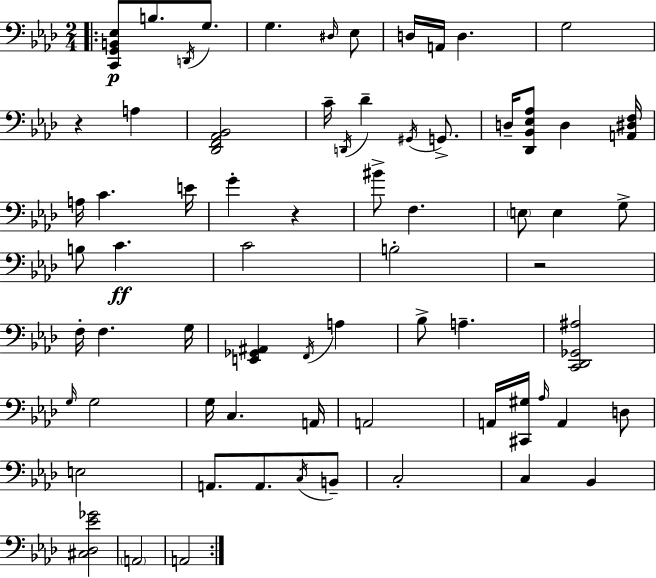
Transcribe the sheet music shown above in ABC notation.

X:1
T:
M:2/4
L:1/8
K:Fm clef=bass
|: !p![C,,G,,=B,,E,] =B,3/2 {/=D,,/2} G,3/2 | G,3 {^D,/2} E, | =D,/2 =A,,/2 =D,3 | G,4 |
z2 =A,2 | [D,,F,,A,,B,,]4 | !tenuto!C/2 {/=D,,/2} !tenuto!_D2 {/^G,,/2} !accent!=G,,3/2 | !tenuto!=D,/2 [_D,,B,,E,A,] =D,2 [=A,,^D,F,]/2 |
=A,/2 C3 =E/2 | .G2 z2 | !accent!^B F,3 | =E, =E,2 !accent!G, |
=B, !ff!C3 | C4 | .=B,4 | z4 |
.F,/2 F,3 G,/2 | [=E,,_G,,^A,,]2 {/F,,/2} =A,2 | !accent!B, !tenuto!=A,3 | [C,,D,,_G,,^A,]4 |
{G,/2} G,4 | G,/2 C,3 =A,,/2 | =A,,4 | =A,,/2 [^C,,^G,]/2 {_A,/2} =A,,2 =D, |
=E,4 | =A,,3/2 =A,,3/2 {/C,/2} !tenuto!=B,, | .C,4 | C,2 B,,2 |
[^C,D,E_G]4 | =A,,4 | =A,,4 :|